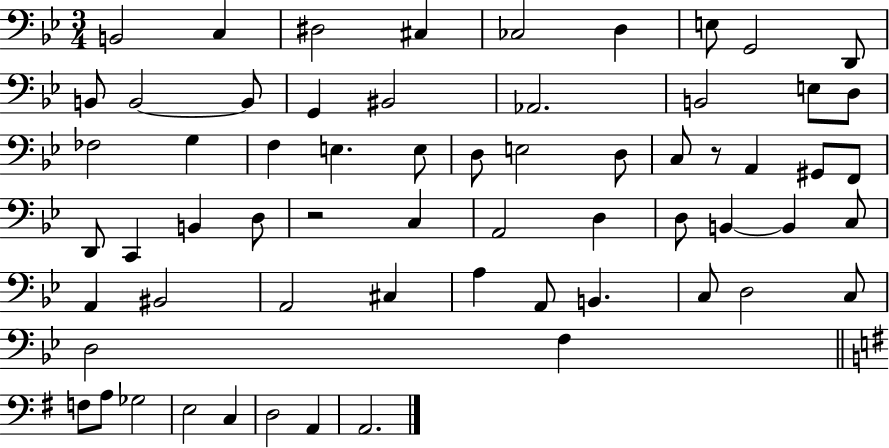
B2/h C3/q D#3/h C#3/q Cb3/h D3/q E3/e G2/h D2/e B2/e B2/h B2/e G2/q B#2/h Ab2/h. B2/h E3/e D3/e Fb3/h G3/q F3/q E3/q. E3/e D3/e E3/h D3/e C3/e R/e A2/q G#2/e F2/e D2/e C2/q B2/q D3/e R/h C3/q A2/h D3/q D3/e B2/q B2/q C3/e A2/q B#2/h A2/h C#3/q A3/q A2/e B2/q. C3/e D3/h C3/e D3/h F3/q F3/e A3/e Gb3/h E3/h C3/q D3/h A2/q A2/h.